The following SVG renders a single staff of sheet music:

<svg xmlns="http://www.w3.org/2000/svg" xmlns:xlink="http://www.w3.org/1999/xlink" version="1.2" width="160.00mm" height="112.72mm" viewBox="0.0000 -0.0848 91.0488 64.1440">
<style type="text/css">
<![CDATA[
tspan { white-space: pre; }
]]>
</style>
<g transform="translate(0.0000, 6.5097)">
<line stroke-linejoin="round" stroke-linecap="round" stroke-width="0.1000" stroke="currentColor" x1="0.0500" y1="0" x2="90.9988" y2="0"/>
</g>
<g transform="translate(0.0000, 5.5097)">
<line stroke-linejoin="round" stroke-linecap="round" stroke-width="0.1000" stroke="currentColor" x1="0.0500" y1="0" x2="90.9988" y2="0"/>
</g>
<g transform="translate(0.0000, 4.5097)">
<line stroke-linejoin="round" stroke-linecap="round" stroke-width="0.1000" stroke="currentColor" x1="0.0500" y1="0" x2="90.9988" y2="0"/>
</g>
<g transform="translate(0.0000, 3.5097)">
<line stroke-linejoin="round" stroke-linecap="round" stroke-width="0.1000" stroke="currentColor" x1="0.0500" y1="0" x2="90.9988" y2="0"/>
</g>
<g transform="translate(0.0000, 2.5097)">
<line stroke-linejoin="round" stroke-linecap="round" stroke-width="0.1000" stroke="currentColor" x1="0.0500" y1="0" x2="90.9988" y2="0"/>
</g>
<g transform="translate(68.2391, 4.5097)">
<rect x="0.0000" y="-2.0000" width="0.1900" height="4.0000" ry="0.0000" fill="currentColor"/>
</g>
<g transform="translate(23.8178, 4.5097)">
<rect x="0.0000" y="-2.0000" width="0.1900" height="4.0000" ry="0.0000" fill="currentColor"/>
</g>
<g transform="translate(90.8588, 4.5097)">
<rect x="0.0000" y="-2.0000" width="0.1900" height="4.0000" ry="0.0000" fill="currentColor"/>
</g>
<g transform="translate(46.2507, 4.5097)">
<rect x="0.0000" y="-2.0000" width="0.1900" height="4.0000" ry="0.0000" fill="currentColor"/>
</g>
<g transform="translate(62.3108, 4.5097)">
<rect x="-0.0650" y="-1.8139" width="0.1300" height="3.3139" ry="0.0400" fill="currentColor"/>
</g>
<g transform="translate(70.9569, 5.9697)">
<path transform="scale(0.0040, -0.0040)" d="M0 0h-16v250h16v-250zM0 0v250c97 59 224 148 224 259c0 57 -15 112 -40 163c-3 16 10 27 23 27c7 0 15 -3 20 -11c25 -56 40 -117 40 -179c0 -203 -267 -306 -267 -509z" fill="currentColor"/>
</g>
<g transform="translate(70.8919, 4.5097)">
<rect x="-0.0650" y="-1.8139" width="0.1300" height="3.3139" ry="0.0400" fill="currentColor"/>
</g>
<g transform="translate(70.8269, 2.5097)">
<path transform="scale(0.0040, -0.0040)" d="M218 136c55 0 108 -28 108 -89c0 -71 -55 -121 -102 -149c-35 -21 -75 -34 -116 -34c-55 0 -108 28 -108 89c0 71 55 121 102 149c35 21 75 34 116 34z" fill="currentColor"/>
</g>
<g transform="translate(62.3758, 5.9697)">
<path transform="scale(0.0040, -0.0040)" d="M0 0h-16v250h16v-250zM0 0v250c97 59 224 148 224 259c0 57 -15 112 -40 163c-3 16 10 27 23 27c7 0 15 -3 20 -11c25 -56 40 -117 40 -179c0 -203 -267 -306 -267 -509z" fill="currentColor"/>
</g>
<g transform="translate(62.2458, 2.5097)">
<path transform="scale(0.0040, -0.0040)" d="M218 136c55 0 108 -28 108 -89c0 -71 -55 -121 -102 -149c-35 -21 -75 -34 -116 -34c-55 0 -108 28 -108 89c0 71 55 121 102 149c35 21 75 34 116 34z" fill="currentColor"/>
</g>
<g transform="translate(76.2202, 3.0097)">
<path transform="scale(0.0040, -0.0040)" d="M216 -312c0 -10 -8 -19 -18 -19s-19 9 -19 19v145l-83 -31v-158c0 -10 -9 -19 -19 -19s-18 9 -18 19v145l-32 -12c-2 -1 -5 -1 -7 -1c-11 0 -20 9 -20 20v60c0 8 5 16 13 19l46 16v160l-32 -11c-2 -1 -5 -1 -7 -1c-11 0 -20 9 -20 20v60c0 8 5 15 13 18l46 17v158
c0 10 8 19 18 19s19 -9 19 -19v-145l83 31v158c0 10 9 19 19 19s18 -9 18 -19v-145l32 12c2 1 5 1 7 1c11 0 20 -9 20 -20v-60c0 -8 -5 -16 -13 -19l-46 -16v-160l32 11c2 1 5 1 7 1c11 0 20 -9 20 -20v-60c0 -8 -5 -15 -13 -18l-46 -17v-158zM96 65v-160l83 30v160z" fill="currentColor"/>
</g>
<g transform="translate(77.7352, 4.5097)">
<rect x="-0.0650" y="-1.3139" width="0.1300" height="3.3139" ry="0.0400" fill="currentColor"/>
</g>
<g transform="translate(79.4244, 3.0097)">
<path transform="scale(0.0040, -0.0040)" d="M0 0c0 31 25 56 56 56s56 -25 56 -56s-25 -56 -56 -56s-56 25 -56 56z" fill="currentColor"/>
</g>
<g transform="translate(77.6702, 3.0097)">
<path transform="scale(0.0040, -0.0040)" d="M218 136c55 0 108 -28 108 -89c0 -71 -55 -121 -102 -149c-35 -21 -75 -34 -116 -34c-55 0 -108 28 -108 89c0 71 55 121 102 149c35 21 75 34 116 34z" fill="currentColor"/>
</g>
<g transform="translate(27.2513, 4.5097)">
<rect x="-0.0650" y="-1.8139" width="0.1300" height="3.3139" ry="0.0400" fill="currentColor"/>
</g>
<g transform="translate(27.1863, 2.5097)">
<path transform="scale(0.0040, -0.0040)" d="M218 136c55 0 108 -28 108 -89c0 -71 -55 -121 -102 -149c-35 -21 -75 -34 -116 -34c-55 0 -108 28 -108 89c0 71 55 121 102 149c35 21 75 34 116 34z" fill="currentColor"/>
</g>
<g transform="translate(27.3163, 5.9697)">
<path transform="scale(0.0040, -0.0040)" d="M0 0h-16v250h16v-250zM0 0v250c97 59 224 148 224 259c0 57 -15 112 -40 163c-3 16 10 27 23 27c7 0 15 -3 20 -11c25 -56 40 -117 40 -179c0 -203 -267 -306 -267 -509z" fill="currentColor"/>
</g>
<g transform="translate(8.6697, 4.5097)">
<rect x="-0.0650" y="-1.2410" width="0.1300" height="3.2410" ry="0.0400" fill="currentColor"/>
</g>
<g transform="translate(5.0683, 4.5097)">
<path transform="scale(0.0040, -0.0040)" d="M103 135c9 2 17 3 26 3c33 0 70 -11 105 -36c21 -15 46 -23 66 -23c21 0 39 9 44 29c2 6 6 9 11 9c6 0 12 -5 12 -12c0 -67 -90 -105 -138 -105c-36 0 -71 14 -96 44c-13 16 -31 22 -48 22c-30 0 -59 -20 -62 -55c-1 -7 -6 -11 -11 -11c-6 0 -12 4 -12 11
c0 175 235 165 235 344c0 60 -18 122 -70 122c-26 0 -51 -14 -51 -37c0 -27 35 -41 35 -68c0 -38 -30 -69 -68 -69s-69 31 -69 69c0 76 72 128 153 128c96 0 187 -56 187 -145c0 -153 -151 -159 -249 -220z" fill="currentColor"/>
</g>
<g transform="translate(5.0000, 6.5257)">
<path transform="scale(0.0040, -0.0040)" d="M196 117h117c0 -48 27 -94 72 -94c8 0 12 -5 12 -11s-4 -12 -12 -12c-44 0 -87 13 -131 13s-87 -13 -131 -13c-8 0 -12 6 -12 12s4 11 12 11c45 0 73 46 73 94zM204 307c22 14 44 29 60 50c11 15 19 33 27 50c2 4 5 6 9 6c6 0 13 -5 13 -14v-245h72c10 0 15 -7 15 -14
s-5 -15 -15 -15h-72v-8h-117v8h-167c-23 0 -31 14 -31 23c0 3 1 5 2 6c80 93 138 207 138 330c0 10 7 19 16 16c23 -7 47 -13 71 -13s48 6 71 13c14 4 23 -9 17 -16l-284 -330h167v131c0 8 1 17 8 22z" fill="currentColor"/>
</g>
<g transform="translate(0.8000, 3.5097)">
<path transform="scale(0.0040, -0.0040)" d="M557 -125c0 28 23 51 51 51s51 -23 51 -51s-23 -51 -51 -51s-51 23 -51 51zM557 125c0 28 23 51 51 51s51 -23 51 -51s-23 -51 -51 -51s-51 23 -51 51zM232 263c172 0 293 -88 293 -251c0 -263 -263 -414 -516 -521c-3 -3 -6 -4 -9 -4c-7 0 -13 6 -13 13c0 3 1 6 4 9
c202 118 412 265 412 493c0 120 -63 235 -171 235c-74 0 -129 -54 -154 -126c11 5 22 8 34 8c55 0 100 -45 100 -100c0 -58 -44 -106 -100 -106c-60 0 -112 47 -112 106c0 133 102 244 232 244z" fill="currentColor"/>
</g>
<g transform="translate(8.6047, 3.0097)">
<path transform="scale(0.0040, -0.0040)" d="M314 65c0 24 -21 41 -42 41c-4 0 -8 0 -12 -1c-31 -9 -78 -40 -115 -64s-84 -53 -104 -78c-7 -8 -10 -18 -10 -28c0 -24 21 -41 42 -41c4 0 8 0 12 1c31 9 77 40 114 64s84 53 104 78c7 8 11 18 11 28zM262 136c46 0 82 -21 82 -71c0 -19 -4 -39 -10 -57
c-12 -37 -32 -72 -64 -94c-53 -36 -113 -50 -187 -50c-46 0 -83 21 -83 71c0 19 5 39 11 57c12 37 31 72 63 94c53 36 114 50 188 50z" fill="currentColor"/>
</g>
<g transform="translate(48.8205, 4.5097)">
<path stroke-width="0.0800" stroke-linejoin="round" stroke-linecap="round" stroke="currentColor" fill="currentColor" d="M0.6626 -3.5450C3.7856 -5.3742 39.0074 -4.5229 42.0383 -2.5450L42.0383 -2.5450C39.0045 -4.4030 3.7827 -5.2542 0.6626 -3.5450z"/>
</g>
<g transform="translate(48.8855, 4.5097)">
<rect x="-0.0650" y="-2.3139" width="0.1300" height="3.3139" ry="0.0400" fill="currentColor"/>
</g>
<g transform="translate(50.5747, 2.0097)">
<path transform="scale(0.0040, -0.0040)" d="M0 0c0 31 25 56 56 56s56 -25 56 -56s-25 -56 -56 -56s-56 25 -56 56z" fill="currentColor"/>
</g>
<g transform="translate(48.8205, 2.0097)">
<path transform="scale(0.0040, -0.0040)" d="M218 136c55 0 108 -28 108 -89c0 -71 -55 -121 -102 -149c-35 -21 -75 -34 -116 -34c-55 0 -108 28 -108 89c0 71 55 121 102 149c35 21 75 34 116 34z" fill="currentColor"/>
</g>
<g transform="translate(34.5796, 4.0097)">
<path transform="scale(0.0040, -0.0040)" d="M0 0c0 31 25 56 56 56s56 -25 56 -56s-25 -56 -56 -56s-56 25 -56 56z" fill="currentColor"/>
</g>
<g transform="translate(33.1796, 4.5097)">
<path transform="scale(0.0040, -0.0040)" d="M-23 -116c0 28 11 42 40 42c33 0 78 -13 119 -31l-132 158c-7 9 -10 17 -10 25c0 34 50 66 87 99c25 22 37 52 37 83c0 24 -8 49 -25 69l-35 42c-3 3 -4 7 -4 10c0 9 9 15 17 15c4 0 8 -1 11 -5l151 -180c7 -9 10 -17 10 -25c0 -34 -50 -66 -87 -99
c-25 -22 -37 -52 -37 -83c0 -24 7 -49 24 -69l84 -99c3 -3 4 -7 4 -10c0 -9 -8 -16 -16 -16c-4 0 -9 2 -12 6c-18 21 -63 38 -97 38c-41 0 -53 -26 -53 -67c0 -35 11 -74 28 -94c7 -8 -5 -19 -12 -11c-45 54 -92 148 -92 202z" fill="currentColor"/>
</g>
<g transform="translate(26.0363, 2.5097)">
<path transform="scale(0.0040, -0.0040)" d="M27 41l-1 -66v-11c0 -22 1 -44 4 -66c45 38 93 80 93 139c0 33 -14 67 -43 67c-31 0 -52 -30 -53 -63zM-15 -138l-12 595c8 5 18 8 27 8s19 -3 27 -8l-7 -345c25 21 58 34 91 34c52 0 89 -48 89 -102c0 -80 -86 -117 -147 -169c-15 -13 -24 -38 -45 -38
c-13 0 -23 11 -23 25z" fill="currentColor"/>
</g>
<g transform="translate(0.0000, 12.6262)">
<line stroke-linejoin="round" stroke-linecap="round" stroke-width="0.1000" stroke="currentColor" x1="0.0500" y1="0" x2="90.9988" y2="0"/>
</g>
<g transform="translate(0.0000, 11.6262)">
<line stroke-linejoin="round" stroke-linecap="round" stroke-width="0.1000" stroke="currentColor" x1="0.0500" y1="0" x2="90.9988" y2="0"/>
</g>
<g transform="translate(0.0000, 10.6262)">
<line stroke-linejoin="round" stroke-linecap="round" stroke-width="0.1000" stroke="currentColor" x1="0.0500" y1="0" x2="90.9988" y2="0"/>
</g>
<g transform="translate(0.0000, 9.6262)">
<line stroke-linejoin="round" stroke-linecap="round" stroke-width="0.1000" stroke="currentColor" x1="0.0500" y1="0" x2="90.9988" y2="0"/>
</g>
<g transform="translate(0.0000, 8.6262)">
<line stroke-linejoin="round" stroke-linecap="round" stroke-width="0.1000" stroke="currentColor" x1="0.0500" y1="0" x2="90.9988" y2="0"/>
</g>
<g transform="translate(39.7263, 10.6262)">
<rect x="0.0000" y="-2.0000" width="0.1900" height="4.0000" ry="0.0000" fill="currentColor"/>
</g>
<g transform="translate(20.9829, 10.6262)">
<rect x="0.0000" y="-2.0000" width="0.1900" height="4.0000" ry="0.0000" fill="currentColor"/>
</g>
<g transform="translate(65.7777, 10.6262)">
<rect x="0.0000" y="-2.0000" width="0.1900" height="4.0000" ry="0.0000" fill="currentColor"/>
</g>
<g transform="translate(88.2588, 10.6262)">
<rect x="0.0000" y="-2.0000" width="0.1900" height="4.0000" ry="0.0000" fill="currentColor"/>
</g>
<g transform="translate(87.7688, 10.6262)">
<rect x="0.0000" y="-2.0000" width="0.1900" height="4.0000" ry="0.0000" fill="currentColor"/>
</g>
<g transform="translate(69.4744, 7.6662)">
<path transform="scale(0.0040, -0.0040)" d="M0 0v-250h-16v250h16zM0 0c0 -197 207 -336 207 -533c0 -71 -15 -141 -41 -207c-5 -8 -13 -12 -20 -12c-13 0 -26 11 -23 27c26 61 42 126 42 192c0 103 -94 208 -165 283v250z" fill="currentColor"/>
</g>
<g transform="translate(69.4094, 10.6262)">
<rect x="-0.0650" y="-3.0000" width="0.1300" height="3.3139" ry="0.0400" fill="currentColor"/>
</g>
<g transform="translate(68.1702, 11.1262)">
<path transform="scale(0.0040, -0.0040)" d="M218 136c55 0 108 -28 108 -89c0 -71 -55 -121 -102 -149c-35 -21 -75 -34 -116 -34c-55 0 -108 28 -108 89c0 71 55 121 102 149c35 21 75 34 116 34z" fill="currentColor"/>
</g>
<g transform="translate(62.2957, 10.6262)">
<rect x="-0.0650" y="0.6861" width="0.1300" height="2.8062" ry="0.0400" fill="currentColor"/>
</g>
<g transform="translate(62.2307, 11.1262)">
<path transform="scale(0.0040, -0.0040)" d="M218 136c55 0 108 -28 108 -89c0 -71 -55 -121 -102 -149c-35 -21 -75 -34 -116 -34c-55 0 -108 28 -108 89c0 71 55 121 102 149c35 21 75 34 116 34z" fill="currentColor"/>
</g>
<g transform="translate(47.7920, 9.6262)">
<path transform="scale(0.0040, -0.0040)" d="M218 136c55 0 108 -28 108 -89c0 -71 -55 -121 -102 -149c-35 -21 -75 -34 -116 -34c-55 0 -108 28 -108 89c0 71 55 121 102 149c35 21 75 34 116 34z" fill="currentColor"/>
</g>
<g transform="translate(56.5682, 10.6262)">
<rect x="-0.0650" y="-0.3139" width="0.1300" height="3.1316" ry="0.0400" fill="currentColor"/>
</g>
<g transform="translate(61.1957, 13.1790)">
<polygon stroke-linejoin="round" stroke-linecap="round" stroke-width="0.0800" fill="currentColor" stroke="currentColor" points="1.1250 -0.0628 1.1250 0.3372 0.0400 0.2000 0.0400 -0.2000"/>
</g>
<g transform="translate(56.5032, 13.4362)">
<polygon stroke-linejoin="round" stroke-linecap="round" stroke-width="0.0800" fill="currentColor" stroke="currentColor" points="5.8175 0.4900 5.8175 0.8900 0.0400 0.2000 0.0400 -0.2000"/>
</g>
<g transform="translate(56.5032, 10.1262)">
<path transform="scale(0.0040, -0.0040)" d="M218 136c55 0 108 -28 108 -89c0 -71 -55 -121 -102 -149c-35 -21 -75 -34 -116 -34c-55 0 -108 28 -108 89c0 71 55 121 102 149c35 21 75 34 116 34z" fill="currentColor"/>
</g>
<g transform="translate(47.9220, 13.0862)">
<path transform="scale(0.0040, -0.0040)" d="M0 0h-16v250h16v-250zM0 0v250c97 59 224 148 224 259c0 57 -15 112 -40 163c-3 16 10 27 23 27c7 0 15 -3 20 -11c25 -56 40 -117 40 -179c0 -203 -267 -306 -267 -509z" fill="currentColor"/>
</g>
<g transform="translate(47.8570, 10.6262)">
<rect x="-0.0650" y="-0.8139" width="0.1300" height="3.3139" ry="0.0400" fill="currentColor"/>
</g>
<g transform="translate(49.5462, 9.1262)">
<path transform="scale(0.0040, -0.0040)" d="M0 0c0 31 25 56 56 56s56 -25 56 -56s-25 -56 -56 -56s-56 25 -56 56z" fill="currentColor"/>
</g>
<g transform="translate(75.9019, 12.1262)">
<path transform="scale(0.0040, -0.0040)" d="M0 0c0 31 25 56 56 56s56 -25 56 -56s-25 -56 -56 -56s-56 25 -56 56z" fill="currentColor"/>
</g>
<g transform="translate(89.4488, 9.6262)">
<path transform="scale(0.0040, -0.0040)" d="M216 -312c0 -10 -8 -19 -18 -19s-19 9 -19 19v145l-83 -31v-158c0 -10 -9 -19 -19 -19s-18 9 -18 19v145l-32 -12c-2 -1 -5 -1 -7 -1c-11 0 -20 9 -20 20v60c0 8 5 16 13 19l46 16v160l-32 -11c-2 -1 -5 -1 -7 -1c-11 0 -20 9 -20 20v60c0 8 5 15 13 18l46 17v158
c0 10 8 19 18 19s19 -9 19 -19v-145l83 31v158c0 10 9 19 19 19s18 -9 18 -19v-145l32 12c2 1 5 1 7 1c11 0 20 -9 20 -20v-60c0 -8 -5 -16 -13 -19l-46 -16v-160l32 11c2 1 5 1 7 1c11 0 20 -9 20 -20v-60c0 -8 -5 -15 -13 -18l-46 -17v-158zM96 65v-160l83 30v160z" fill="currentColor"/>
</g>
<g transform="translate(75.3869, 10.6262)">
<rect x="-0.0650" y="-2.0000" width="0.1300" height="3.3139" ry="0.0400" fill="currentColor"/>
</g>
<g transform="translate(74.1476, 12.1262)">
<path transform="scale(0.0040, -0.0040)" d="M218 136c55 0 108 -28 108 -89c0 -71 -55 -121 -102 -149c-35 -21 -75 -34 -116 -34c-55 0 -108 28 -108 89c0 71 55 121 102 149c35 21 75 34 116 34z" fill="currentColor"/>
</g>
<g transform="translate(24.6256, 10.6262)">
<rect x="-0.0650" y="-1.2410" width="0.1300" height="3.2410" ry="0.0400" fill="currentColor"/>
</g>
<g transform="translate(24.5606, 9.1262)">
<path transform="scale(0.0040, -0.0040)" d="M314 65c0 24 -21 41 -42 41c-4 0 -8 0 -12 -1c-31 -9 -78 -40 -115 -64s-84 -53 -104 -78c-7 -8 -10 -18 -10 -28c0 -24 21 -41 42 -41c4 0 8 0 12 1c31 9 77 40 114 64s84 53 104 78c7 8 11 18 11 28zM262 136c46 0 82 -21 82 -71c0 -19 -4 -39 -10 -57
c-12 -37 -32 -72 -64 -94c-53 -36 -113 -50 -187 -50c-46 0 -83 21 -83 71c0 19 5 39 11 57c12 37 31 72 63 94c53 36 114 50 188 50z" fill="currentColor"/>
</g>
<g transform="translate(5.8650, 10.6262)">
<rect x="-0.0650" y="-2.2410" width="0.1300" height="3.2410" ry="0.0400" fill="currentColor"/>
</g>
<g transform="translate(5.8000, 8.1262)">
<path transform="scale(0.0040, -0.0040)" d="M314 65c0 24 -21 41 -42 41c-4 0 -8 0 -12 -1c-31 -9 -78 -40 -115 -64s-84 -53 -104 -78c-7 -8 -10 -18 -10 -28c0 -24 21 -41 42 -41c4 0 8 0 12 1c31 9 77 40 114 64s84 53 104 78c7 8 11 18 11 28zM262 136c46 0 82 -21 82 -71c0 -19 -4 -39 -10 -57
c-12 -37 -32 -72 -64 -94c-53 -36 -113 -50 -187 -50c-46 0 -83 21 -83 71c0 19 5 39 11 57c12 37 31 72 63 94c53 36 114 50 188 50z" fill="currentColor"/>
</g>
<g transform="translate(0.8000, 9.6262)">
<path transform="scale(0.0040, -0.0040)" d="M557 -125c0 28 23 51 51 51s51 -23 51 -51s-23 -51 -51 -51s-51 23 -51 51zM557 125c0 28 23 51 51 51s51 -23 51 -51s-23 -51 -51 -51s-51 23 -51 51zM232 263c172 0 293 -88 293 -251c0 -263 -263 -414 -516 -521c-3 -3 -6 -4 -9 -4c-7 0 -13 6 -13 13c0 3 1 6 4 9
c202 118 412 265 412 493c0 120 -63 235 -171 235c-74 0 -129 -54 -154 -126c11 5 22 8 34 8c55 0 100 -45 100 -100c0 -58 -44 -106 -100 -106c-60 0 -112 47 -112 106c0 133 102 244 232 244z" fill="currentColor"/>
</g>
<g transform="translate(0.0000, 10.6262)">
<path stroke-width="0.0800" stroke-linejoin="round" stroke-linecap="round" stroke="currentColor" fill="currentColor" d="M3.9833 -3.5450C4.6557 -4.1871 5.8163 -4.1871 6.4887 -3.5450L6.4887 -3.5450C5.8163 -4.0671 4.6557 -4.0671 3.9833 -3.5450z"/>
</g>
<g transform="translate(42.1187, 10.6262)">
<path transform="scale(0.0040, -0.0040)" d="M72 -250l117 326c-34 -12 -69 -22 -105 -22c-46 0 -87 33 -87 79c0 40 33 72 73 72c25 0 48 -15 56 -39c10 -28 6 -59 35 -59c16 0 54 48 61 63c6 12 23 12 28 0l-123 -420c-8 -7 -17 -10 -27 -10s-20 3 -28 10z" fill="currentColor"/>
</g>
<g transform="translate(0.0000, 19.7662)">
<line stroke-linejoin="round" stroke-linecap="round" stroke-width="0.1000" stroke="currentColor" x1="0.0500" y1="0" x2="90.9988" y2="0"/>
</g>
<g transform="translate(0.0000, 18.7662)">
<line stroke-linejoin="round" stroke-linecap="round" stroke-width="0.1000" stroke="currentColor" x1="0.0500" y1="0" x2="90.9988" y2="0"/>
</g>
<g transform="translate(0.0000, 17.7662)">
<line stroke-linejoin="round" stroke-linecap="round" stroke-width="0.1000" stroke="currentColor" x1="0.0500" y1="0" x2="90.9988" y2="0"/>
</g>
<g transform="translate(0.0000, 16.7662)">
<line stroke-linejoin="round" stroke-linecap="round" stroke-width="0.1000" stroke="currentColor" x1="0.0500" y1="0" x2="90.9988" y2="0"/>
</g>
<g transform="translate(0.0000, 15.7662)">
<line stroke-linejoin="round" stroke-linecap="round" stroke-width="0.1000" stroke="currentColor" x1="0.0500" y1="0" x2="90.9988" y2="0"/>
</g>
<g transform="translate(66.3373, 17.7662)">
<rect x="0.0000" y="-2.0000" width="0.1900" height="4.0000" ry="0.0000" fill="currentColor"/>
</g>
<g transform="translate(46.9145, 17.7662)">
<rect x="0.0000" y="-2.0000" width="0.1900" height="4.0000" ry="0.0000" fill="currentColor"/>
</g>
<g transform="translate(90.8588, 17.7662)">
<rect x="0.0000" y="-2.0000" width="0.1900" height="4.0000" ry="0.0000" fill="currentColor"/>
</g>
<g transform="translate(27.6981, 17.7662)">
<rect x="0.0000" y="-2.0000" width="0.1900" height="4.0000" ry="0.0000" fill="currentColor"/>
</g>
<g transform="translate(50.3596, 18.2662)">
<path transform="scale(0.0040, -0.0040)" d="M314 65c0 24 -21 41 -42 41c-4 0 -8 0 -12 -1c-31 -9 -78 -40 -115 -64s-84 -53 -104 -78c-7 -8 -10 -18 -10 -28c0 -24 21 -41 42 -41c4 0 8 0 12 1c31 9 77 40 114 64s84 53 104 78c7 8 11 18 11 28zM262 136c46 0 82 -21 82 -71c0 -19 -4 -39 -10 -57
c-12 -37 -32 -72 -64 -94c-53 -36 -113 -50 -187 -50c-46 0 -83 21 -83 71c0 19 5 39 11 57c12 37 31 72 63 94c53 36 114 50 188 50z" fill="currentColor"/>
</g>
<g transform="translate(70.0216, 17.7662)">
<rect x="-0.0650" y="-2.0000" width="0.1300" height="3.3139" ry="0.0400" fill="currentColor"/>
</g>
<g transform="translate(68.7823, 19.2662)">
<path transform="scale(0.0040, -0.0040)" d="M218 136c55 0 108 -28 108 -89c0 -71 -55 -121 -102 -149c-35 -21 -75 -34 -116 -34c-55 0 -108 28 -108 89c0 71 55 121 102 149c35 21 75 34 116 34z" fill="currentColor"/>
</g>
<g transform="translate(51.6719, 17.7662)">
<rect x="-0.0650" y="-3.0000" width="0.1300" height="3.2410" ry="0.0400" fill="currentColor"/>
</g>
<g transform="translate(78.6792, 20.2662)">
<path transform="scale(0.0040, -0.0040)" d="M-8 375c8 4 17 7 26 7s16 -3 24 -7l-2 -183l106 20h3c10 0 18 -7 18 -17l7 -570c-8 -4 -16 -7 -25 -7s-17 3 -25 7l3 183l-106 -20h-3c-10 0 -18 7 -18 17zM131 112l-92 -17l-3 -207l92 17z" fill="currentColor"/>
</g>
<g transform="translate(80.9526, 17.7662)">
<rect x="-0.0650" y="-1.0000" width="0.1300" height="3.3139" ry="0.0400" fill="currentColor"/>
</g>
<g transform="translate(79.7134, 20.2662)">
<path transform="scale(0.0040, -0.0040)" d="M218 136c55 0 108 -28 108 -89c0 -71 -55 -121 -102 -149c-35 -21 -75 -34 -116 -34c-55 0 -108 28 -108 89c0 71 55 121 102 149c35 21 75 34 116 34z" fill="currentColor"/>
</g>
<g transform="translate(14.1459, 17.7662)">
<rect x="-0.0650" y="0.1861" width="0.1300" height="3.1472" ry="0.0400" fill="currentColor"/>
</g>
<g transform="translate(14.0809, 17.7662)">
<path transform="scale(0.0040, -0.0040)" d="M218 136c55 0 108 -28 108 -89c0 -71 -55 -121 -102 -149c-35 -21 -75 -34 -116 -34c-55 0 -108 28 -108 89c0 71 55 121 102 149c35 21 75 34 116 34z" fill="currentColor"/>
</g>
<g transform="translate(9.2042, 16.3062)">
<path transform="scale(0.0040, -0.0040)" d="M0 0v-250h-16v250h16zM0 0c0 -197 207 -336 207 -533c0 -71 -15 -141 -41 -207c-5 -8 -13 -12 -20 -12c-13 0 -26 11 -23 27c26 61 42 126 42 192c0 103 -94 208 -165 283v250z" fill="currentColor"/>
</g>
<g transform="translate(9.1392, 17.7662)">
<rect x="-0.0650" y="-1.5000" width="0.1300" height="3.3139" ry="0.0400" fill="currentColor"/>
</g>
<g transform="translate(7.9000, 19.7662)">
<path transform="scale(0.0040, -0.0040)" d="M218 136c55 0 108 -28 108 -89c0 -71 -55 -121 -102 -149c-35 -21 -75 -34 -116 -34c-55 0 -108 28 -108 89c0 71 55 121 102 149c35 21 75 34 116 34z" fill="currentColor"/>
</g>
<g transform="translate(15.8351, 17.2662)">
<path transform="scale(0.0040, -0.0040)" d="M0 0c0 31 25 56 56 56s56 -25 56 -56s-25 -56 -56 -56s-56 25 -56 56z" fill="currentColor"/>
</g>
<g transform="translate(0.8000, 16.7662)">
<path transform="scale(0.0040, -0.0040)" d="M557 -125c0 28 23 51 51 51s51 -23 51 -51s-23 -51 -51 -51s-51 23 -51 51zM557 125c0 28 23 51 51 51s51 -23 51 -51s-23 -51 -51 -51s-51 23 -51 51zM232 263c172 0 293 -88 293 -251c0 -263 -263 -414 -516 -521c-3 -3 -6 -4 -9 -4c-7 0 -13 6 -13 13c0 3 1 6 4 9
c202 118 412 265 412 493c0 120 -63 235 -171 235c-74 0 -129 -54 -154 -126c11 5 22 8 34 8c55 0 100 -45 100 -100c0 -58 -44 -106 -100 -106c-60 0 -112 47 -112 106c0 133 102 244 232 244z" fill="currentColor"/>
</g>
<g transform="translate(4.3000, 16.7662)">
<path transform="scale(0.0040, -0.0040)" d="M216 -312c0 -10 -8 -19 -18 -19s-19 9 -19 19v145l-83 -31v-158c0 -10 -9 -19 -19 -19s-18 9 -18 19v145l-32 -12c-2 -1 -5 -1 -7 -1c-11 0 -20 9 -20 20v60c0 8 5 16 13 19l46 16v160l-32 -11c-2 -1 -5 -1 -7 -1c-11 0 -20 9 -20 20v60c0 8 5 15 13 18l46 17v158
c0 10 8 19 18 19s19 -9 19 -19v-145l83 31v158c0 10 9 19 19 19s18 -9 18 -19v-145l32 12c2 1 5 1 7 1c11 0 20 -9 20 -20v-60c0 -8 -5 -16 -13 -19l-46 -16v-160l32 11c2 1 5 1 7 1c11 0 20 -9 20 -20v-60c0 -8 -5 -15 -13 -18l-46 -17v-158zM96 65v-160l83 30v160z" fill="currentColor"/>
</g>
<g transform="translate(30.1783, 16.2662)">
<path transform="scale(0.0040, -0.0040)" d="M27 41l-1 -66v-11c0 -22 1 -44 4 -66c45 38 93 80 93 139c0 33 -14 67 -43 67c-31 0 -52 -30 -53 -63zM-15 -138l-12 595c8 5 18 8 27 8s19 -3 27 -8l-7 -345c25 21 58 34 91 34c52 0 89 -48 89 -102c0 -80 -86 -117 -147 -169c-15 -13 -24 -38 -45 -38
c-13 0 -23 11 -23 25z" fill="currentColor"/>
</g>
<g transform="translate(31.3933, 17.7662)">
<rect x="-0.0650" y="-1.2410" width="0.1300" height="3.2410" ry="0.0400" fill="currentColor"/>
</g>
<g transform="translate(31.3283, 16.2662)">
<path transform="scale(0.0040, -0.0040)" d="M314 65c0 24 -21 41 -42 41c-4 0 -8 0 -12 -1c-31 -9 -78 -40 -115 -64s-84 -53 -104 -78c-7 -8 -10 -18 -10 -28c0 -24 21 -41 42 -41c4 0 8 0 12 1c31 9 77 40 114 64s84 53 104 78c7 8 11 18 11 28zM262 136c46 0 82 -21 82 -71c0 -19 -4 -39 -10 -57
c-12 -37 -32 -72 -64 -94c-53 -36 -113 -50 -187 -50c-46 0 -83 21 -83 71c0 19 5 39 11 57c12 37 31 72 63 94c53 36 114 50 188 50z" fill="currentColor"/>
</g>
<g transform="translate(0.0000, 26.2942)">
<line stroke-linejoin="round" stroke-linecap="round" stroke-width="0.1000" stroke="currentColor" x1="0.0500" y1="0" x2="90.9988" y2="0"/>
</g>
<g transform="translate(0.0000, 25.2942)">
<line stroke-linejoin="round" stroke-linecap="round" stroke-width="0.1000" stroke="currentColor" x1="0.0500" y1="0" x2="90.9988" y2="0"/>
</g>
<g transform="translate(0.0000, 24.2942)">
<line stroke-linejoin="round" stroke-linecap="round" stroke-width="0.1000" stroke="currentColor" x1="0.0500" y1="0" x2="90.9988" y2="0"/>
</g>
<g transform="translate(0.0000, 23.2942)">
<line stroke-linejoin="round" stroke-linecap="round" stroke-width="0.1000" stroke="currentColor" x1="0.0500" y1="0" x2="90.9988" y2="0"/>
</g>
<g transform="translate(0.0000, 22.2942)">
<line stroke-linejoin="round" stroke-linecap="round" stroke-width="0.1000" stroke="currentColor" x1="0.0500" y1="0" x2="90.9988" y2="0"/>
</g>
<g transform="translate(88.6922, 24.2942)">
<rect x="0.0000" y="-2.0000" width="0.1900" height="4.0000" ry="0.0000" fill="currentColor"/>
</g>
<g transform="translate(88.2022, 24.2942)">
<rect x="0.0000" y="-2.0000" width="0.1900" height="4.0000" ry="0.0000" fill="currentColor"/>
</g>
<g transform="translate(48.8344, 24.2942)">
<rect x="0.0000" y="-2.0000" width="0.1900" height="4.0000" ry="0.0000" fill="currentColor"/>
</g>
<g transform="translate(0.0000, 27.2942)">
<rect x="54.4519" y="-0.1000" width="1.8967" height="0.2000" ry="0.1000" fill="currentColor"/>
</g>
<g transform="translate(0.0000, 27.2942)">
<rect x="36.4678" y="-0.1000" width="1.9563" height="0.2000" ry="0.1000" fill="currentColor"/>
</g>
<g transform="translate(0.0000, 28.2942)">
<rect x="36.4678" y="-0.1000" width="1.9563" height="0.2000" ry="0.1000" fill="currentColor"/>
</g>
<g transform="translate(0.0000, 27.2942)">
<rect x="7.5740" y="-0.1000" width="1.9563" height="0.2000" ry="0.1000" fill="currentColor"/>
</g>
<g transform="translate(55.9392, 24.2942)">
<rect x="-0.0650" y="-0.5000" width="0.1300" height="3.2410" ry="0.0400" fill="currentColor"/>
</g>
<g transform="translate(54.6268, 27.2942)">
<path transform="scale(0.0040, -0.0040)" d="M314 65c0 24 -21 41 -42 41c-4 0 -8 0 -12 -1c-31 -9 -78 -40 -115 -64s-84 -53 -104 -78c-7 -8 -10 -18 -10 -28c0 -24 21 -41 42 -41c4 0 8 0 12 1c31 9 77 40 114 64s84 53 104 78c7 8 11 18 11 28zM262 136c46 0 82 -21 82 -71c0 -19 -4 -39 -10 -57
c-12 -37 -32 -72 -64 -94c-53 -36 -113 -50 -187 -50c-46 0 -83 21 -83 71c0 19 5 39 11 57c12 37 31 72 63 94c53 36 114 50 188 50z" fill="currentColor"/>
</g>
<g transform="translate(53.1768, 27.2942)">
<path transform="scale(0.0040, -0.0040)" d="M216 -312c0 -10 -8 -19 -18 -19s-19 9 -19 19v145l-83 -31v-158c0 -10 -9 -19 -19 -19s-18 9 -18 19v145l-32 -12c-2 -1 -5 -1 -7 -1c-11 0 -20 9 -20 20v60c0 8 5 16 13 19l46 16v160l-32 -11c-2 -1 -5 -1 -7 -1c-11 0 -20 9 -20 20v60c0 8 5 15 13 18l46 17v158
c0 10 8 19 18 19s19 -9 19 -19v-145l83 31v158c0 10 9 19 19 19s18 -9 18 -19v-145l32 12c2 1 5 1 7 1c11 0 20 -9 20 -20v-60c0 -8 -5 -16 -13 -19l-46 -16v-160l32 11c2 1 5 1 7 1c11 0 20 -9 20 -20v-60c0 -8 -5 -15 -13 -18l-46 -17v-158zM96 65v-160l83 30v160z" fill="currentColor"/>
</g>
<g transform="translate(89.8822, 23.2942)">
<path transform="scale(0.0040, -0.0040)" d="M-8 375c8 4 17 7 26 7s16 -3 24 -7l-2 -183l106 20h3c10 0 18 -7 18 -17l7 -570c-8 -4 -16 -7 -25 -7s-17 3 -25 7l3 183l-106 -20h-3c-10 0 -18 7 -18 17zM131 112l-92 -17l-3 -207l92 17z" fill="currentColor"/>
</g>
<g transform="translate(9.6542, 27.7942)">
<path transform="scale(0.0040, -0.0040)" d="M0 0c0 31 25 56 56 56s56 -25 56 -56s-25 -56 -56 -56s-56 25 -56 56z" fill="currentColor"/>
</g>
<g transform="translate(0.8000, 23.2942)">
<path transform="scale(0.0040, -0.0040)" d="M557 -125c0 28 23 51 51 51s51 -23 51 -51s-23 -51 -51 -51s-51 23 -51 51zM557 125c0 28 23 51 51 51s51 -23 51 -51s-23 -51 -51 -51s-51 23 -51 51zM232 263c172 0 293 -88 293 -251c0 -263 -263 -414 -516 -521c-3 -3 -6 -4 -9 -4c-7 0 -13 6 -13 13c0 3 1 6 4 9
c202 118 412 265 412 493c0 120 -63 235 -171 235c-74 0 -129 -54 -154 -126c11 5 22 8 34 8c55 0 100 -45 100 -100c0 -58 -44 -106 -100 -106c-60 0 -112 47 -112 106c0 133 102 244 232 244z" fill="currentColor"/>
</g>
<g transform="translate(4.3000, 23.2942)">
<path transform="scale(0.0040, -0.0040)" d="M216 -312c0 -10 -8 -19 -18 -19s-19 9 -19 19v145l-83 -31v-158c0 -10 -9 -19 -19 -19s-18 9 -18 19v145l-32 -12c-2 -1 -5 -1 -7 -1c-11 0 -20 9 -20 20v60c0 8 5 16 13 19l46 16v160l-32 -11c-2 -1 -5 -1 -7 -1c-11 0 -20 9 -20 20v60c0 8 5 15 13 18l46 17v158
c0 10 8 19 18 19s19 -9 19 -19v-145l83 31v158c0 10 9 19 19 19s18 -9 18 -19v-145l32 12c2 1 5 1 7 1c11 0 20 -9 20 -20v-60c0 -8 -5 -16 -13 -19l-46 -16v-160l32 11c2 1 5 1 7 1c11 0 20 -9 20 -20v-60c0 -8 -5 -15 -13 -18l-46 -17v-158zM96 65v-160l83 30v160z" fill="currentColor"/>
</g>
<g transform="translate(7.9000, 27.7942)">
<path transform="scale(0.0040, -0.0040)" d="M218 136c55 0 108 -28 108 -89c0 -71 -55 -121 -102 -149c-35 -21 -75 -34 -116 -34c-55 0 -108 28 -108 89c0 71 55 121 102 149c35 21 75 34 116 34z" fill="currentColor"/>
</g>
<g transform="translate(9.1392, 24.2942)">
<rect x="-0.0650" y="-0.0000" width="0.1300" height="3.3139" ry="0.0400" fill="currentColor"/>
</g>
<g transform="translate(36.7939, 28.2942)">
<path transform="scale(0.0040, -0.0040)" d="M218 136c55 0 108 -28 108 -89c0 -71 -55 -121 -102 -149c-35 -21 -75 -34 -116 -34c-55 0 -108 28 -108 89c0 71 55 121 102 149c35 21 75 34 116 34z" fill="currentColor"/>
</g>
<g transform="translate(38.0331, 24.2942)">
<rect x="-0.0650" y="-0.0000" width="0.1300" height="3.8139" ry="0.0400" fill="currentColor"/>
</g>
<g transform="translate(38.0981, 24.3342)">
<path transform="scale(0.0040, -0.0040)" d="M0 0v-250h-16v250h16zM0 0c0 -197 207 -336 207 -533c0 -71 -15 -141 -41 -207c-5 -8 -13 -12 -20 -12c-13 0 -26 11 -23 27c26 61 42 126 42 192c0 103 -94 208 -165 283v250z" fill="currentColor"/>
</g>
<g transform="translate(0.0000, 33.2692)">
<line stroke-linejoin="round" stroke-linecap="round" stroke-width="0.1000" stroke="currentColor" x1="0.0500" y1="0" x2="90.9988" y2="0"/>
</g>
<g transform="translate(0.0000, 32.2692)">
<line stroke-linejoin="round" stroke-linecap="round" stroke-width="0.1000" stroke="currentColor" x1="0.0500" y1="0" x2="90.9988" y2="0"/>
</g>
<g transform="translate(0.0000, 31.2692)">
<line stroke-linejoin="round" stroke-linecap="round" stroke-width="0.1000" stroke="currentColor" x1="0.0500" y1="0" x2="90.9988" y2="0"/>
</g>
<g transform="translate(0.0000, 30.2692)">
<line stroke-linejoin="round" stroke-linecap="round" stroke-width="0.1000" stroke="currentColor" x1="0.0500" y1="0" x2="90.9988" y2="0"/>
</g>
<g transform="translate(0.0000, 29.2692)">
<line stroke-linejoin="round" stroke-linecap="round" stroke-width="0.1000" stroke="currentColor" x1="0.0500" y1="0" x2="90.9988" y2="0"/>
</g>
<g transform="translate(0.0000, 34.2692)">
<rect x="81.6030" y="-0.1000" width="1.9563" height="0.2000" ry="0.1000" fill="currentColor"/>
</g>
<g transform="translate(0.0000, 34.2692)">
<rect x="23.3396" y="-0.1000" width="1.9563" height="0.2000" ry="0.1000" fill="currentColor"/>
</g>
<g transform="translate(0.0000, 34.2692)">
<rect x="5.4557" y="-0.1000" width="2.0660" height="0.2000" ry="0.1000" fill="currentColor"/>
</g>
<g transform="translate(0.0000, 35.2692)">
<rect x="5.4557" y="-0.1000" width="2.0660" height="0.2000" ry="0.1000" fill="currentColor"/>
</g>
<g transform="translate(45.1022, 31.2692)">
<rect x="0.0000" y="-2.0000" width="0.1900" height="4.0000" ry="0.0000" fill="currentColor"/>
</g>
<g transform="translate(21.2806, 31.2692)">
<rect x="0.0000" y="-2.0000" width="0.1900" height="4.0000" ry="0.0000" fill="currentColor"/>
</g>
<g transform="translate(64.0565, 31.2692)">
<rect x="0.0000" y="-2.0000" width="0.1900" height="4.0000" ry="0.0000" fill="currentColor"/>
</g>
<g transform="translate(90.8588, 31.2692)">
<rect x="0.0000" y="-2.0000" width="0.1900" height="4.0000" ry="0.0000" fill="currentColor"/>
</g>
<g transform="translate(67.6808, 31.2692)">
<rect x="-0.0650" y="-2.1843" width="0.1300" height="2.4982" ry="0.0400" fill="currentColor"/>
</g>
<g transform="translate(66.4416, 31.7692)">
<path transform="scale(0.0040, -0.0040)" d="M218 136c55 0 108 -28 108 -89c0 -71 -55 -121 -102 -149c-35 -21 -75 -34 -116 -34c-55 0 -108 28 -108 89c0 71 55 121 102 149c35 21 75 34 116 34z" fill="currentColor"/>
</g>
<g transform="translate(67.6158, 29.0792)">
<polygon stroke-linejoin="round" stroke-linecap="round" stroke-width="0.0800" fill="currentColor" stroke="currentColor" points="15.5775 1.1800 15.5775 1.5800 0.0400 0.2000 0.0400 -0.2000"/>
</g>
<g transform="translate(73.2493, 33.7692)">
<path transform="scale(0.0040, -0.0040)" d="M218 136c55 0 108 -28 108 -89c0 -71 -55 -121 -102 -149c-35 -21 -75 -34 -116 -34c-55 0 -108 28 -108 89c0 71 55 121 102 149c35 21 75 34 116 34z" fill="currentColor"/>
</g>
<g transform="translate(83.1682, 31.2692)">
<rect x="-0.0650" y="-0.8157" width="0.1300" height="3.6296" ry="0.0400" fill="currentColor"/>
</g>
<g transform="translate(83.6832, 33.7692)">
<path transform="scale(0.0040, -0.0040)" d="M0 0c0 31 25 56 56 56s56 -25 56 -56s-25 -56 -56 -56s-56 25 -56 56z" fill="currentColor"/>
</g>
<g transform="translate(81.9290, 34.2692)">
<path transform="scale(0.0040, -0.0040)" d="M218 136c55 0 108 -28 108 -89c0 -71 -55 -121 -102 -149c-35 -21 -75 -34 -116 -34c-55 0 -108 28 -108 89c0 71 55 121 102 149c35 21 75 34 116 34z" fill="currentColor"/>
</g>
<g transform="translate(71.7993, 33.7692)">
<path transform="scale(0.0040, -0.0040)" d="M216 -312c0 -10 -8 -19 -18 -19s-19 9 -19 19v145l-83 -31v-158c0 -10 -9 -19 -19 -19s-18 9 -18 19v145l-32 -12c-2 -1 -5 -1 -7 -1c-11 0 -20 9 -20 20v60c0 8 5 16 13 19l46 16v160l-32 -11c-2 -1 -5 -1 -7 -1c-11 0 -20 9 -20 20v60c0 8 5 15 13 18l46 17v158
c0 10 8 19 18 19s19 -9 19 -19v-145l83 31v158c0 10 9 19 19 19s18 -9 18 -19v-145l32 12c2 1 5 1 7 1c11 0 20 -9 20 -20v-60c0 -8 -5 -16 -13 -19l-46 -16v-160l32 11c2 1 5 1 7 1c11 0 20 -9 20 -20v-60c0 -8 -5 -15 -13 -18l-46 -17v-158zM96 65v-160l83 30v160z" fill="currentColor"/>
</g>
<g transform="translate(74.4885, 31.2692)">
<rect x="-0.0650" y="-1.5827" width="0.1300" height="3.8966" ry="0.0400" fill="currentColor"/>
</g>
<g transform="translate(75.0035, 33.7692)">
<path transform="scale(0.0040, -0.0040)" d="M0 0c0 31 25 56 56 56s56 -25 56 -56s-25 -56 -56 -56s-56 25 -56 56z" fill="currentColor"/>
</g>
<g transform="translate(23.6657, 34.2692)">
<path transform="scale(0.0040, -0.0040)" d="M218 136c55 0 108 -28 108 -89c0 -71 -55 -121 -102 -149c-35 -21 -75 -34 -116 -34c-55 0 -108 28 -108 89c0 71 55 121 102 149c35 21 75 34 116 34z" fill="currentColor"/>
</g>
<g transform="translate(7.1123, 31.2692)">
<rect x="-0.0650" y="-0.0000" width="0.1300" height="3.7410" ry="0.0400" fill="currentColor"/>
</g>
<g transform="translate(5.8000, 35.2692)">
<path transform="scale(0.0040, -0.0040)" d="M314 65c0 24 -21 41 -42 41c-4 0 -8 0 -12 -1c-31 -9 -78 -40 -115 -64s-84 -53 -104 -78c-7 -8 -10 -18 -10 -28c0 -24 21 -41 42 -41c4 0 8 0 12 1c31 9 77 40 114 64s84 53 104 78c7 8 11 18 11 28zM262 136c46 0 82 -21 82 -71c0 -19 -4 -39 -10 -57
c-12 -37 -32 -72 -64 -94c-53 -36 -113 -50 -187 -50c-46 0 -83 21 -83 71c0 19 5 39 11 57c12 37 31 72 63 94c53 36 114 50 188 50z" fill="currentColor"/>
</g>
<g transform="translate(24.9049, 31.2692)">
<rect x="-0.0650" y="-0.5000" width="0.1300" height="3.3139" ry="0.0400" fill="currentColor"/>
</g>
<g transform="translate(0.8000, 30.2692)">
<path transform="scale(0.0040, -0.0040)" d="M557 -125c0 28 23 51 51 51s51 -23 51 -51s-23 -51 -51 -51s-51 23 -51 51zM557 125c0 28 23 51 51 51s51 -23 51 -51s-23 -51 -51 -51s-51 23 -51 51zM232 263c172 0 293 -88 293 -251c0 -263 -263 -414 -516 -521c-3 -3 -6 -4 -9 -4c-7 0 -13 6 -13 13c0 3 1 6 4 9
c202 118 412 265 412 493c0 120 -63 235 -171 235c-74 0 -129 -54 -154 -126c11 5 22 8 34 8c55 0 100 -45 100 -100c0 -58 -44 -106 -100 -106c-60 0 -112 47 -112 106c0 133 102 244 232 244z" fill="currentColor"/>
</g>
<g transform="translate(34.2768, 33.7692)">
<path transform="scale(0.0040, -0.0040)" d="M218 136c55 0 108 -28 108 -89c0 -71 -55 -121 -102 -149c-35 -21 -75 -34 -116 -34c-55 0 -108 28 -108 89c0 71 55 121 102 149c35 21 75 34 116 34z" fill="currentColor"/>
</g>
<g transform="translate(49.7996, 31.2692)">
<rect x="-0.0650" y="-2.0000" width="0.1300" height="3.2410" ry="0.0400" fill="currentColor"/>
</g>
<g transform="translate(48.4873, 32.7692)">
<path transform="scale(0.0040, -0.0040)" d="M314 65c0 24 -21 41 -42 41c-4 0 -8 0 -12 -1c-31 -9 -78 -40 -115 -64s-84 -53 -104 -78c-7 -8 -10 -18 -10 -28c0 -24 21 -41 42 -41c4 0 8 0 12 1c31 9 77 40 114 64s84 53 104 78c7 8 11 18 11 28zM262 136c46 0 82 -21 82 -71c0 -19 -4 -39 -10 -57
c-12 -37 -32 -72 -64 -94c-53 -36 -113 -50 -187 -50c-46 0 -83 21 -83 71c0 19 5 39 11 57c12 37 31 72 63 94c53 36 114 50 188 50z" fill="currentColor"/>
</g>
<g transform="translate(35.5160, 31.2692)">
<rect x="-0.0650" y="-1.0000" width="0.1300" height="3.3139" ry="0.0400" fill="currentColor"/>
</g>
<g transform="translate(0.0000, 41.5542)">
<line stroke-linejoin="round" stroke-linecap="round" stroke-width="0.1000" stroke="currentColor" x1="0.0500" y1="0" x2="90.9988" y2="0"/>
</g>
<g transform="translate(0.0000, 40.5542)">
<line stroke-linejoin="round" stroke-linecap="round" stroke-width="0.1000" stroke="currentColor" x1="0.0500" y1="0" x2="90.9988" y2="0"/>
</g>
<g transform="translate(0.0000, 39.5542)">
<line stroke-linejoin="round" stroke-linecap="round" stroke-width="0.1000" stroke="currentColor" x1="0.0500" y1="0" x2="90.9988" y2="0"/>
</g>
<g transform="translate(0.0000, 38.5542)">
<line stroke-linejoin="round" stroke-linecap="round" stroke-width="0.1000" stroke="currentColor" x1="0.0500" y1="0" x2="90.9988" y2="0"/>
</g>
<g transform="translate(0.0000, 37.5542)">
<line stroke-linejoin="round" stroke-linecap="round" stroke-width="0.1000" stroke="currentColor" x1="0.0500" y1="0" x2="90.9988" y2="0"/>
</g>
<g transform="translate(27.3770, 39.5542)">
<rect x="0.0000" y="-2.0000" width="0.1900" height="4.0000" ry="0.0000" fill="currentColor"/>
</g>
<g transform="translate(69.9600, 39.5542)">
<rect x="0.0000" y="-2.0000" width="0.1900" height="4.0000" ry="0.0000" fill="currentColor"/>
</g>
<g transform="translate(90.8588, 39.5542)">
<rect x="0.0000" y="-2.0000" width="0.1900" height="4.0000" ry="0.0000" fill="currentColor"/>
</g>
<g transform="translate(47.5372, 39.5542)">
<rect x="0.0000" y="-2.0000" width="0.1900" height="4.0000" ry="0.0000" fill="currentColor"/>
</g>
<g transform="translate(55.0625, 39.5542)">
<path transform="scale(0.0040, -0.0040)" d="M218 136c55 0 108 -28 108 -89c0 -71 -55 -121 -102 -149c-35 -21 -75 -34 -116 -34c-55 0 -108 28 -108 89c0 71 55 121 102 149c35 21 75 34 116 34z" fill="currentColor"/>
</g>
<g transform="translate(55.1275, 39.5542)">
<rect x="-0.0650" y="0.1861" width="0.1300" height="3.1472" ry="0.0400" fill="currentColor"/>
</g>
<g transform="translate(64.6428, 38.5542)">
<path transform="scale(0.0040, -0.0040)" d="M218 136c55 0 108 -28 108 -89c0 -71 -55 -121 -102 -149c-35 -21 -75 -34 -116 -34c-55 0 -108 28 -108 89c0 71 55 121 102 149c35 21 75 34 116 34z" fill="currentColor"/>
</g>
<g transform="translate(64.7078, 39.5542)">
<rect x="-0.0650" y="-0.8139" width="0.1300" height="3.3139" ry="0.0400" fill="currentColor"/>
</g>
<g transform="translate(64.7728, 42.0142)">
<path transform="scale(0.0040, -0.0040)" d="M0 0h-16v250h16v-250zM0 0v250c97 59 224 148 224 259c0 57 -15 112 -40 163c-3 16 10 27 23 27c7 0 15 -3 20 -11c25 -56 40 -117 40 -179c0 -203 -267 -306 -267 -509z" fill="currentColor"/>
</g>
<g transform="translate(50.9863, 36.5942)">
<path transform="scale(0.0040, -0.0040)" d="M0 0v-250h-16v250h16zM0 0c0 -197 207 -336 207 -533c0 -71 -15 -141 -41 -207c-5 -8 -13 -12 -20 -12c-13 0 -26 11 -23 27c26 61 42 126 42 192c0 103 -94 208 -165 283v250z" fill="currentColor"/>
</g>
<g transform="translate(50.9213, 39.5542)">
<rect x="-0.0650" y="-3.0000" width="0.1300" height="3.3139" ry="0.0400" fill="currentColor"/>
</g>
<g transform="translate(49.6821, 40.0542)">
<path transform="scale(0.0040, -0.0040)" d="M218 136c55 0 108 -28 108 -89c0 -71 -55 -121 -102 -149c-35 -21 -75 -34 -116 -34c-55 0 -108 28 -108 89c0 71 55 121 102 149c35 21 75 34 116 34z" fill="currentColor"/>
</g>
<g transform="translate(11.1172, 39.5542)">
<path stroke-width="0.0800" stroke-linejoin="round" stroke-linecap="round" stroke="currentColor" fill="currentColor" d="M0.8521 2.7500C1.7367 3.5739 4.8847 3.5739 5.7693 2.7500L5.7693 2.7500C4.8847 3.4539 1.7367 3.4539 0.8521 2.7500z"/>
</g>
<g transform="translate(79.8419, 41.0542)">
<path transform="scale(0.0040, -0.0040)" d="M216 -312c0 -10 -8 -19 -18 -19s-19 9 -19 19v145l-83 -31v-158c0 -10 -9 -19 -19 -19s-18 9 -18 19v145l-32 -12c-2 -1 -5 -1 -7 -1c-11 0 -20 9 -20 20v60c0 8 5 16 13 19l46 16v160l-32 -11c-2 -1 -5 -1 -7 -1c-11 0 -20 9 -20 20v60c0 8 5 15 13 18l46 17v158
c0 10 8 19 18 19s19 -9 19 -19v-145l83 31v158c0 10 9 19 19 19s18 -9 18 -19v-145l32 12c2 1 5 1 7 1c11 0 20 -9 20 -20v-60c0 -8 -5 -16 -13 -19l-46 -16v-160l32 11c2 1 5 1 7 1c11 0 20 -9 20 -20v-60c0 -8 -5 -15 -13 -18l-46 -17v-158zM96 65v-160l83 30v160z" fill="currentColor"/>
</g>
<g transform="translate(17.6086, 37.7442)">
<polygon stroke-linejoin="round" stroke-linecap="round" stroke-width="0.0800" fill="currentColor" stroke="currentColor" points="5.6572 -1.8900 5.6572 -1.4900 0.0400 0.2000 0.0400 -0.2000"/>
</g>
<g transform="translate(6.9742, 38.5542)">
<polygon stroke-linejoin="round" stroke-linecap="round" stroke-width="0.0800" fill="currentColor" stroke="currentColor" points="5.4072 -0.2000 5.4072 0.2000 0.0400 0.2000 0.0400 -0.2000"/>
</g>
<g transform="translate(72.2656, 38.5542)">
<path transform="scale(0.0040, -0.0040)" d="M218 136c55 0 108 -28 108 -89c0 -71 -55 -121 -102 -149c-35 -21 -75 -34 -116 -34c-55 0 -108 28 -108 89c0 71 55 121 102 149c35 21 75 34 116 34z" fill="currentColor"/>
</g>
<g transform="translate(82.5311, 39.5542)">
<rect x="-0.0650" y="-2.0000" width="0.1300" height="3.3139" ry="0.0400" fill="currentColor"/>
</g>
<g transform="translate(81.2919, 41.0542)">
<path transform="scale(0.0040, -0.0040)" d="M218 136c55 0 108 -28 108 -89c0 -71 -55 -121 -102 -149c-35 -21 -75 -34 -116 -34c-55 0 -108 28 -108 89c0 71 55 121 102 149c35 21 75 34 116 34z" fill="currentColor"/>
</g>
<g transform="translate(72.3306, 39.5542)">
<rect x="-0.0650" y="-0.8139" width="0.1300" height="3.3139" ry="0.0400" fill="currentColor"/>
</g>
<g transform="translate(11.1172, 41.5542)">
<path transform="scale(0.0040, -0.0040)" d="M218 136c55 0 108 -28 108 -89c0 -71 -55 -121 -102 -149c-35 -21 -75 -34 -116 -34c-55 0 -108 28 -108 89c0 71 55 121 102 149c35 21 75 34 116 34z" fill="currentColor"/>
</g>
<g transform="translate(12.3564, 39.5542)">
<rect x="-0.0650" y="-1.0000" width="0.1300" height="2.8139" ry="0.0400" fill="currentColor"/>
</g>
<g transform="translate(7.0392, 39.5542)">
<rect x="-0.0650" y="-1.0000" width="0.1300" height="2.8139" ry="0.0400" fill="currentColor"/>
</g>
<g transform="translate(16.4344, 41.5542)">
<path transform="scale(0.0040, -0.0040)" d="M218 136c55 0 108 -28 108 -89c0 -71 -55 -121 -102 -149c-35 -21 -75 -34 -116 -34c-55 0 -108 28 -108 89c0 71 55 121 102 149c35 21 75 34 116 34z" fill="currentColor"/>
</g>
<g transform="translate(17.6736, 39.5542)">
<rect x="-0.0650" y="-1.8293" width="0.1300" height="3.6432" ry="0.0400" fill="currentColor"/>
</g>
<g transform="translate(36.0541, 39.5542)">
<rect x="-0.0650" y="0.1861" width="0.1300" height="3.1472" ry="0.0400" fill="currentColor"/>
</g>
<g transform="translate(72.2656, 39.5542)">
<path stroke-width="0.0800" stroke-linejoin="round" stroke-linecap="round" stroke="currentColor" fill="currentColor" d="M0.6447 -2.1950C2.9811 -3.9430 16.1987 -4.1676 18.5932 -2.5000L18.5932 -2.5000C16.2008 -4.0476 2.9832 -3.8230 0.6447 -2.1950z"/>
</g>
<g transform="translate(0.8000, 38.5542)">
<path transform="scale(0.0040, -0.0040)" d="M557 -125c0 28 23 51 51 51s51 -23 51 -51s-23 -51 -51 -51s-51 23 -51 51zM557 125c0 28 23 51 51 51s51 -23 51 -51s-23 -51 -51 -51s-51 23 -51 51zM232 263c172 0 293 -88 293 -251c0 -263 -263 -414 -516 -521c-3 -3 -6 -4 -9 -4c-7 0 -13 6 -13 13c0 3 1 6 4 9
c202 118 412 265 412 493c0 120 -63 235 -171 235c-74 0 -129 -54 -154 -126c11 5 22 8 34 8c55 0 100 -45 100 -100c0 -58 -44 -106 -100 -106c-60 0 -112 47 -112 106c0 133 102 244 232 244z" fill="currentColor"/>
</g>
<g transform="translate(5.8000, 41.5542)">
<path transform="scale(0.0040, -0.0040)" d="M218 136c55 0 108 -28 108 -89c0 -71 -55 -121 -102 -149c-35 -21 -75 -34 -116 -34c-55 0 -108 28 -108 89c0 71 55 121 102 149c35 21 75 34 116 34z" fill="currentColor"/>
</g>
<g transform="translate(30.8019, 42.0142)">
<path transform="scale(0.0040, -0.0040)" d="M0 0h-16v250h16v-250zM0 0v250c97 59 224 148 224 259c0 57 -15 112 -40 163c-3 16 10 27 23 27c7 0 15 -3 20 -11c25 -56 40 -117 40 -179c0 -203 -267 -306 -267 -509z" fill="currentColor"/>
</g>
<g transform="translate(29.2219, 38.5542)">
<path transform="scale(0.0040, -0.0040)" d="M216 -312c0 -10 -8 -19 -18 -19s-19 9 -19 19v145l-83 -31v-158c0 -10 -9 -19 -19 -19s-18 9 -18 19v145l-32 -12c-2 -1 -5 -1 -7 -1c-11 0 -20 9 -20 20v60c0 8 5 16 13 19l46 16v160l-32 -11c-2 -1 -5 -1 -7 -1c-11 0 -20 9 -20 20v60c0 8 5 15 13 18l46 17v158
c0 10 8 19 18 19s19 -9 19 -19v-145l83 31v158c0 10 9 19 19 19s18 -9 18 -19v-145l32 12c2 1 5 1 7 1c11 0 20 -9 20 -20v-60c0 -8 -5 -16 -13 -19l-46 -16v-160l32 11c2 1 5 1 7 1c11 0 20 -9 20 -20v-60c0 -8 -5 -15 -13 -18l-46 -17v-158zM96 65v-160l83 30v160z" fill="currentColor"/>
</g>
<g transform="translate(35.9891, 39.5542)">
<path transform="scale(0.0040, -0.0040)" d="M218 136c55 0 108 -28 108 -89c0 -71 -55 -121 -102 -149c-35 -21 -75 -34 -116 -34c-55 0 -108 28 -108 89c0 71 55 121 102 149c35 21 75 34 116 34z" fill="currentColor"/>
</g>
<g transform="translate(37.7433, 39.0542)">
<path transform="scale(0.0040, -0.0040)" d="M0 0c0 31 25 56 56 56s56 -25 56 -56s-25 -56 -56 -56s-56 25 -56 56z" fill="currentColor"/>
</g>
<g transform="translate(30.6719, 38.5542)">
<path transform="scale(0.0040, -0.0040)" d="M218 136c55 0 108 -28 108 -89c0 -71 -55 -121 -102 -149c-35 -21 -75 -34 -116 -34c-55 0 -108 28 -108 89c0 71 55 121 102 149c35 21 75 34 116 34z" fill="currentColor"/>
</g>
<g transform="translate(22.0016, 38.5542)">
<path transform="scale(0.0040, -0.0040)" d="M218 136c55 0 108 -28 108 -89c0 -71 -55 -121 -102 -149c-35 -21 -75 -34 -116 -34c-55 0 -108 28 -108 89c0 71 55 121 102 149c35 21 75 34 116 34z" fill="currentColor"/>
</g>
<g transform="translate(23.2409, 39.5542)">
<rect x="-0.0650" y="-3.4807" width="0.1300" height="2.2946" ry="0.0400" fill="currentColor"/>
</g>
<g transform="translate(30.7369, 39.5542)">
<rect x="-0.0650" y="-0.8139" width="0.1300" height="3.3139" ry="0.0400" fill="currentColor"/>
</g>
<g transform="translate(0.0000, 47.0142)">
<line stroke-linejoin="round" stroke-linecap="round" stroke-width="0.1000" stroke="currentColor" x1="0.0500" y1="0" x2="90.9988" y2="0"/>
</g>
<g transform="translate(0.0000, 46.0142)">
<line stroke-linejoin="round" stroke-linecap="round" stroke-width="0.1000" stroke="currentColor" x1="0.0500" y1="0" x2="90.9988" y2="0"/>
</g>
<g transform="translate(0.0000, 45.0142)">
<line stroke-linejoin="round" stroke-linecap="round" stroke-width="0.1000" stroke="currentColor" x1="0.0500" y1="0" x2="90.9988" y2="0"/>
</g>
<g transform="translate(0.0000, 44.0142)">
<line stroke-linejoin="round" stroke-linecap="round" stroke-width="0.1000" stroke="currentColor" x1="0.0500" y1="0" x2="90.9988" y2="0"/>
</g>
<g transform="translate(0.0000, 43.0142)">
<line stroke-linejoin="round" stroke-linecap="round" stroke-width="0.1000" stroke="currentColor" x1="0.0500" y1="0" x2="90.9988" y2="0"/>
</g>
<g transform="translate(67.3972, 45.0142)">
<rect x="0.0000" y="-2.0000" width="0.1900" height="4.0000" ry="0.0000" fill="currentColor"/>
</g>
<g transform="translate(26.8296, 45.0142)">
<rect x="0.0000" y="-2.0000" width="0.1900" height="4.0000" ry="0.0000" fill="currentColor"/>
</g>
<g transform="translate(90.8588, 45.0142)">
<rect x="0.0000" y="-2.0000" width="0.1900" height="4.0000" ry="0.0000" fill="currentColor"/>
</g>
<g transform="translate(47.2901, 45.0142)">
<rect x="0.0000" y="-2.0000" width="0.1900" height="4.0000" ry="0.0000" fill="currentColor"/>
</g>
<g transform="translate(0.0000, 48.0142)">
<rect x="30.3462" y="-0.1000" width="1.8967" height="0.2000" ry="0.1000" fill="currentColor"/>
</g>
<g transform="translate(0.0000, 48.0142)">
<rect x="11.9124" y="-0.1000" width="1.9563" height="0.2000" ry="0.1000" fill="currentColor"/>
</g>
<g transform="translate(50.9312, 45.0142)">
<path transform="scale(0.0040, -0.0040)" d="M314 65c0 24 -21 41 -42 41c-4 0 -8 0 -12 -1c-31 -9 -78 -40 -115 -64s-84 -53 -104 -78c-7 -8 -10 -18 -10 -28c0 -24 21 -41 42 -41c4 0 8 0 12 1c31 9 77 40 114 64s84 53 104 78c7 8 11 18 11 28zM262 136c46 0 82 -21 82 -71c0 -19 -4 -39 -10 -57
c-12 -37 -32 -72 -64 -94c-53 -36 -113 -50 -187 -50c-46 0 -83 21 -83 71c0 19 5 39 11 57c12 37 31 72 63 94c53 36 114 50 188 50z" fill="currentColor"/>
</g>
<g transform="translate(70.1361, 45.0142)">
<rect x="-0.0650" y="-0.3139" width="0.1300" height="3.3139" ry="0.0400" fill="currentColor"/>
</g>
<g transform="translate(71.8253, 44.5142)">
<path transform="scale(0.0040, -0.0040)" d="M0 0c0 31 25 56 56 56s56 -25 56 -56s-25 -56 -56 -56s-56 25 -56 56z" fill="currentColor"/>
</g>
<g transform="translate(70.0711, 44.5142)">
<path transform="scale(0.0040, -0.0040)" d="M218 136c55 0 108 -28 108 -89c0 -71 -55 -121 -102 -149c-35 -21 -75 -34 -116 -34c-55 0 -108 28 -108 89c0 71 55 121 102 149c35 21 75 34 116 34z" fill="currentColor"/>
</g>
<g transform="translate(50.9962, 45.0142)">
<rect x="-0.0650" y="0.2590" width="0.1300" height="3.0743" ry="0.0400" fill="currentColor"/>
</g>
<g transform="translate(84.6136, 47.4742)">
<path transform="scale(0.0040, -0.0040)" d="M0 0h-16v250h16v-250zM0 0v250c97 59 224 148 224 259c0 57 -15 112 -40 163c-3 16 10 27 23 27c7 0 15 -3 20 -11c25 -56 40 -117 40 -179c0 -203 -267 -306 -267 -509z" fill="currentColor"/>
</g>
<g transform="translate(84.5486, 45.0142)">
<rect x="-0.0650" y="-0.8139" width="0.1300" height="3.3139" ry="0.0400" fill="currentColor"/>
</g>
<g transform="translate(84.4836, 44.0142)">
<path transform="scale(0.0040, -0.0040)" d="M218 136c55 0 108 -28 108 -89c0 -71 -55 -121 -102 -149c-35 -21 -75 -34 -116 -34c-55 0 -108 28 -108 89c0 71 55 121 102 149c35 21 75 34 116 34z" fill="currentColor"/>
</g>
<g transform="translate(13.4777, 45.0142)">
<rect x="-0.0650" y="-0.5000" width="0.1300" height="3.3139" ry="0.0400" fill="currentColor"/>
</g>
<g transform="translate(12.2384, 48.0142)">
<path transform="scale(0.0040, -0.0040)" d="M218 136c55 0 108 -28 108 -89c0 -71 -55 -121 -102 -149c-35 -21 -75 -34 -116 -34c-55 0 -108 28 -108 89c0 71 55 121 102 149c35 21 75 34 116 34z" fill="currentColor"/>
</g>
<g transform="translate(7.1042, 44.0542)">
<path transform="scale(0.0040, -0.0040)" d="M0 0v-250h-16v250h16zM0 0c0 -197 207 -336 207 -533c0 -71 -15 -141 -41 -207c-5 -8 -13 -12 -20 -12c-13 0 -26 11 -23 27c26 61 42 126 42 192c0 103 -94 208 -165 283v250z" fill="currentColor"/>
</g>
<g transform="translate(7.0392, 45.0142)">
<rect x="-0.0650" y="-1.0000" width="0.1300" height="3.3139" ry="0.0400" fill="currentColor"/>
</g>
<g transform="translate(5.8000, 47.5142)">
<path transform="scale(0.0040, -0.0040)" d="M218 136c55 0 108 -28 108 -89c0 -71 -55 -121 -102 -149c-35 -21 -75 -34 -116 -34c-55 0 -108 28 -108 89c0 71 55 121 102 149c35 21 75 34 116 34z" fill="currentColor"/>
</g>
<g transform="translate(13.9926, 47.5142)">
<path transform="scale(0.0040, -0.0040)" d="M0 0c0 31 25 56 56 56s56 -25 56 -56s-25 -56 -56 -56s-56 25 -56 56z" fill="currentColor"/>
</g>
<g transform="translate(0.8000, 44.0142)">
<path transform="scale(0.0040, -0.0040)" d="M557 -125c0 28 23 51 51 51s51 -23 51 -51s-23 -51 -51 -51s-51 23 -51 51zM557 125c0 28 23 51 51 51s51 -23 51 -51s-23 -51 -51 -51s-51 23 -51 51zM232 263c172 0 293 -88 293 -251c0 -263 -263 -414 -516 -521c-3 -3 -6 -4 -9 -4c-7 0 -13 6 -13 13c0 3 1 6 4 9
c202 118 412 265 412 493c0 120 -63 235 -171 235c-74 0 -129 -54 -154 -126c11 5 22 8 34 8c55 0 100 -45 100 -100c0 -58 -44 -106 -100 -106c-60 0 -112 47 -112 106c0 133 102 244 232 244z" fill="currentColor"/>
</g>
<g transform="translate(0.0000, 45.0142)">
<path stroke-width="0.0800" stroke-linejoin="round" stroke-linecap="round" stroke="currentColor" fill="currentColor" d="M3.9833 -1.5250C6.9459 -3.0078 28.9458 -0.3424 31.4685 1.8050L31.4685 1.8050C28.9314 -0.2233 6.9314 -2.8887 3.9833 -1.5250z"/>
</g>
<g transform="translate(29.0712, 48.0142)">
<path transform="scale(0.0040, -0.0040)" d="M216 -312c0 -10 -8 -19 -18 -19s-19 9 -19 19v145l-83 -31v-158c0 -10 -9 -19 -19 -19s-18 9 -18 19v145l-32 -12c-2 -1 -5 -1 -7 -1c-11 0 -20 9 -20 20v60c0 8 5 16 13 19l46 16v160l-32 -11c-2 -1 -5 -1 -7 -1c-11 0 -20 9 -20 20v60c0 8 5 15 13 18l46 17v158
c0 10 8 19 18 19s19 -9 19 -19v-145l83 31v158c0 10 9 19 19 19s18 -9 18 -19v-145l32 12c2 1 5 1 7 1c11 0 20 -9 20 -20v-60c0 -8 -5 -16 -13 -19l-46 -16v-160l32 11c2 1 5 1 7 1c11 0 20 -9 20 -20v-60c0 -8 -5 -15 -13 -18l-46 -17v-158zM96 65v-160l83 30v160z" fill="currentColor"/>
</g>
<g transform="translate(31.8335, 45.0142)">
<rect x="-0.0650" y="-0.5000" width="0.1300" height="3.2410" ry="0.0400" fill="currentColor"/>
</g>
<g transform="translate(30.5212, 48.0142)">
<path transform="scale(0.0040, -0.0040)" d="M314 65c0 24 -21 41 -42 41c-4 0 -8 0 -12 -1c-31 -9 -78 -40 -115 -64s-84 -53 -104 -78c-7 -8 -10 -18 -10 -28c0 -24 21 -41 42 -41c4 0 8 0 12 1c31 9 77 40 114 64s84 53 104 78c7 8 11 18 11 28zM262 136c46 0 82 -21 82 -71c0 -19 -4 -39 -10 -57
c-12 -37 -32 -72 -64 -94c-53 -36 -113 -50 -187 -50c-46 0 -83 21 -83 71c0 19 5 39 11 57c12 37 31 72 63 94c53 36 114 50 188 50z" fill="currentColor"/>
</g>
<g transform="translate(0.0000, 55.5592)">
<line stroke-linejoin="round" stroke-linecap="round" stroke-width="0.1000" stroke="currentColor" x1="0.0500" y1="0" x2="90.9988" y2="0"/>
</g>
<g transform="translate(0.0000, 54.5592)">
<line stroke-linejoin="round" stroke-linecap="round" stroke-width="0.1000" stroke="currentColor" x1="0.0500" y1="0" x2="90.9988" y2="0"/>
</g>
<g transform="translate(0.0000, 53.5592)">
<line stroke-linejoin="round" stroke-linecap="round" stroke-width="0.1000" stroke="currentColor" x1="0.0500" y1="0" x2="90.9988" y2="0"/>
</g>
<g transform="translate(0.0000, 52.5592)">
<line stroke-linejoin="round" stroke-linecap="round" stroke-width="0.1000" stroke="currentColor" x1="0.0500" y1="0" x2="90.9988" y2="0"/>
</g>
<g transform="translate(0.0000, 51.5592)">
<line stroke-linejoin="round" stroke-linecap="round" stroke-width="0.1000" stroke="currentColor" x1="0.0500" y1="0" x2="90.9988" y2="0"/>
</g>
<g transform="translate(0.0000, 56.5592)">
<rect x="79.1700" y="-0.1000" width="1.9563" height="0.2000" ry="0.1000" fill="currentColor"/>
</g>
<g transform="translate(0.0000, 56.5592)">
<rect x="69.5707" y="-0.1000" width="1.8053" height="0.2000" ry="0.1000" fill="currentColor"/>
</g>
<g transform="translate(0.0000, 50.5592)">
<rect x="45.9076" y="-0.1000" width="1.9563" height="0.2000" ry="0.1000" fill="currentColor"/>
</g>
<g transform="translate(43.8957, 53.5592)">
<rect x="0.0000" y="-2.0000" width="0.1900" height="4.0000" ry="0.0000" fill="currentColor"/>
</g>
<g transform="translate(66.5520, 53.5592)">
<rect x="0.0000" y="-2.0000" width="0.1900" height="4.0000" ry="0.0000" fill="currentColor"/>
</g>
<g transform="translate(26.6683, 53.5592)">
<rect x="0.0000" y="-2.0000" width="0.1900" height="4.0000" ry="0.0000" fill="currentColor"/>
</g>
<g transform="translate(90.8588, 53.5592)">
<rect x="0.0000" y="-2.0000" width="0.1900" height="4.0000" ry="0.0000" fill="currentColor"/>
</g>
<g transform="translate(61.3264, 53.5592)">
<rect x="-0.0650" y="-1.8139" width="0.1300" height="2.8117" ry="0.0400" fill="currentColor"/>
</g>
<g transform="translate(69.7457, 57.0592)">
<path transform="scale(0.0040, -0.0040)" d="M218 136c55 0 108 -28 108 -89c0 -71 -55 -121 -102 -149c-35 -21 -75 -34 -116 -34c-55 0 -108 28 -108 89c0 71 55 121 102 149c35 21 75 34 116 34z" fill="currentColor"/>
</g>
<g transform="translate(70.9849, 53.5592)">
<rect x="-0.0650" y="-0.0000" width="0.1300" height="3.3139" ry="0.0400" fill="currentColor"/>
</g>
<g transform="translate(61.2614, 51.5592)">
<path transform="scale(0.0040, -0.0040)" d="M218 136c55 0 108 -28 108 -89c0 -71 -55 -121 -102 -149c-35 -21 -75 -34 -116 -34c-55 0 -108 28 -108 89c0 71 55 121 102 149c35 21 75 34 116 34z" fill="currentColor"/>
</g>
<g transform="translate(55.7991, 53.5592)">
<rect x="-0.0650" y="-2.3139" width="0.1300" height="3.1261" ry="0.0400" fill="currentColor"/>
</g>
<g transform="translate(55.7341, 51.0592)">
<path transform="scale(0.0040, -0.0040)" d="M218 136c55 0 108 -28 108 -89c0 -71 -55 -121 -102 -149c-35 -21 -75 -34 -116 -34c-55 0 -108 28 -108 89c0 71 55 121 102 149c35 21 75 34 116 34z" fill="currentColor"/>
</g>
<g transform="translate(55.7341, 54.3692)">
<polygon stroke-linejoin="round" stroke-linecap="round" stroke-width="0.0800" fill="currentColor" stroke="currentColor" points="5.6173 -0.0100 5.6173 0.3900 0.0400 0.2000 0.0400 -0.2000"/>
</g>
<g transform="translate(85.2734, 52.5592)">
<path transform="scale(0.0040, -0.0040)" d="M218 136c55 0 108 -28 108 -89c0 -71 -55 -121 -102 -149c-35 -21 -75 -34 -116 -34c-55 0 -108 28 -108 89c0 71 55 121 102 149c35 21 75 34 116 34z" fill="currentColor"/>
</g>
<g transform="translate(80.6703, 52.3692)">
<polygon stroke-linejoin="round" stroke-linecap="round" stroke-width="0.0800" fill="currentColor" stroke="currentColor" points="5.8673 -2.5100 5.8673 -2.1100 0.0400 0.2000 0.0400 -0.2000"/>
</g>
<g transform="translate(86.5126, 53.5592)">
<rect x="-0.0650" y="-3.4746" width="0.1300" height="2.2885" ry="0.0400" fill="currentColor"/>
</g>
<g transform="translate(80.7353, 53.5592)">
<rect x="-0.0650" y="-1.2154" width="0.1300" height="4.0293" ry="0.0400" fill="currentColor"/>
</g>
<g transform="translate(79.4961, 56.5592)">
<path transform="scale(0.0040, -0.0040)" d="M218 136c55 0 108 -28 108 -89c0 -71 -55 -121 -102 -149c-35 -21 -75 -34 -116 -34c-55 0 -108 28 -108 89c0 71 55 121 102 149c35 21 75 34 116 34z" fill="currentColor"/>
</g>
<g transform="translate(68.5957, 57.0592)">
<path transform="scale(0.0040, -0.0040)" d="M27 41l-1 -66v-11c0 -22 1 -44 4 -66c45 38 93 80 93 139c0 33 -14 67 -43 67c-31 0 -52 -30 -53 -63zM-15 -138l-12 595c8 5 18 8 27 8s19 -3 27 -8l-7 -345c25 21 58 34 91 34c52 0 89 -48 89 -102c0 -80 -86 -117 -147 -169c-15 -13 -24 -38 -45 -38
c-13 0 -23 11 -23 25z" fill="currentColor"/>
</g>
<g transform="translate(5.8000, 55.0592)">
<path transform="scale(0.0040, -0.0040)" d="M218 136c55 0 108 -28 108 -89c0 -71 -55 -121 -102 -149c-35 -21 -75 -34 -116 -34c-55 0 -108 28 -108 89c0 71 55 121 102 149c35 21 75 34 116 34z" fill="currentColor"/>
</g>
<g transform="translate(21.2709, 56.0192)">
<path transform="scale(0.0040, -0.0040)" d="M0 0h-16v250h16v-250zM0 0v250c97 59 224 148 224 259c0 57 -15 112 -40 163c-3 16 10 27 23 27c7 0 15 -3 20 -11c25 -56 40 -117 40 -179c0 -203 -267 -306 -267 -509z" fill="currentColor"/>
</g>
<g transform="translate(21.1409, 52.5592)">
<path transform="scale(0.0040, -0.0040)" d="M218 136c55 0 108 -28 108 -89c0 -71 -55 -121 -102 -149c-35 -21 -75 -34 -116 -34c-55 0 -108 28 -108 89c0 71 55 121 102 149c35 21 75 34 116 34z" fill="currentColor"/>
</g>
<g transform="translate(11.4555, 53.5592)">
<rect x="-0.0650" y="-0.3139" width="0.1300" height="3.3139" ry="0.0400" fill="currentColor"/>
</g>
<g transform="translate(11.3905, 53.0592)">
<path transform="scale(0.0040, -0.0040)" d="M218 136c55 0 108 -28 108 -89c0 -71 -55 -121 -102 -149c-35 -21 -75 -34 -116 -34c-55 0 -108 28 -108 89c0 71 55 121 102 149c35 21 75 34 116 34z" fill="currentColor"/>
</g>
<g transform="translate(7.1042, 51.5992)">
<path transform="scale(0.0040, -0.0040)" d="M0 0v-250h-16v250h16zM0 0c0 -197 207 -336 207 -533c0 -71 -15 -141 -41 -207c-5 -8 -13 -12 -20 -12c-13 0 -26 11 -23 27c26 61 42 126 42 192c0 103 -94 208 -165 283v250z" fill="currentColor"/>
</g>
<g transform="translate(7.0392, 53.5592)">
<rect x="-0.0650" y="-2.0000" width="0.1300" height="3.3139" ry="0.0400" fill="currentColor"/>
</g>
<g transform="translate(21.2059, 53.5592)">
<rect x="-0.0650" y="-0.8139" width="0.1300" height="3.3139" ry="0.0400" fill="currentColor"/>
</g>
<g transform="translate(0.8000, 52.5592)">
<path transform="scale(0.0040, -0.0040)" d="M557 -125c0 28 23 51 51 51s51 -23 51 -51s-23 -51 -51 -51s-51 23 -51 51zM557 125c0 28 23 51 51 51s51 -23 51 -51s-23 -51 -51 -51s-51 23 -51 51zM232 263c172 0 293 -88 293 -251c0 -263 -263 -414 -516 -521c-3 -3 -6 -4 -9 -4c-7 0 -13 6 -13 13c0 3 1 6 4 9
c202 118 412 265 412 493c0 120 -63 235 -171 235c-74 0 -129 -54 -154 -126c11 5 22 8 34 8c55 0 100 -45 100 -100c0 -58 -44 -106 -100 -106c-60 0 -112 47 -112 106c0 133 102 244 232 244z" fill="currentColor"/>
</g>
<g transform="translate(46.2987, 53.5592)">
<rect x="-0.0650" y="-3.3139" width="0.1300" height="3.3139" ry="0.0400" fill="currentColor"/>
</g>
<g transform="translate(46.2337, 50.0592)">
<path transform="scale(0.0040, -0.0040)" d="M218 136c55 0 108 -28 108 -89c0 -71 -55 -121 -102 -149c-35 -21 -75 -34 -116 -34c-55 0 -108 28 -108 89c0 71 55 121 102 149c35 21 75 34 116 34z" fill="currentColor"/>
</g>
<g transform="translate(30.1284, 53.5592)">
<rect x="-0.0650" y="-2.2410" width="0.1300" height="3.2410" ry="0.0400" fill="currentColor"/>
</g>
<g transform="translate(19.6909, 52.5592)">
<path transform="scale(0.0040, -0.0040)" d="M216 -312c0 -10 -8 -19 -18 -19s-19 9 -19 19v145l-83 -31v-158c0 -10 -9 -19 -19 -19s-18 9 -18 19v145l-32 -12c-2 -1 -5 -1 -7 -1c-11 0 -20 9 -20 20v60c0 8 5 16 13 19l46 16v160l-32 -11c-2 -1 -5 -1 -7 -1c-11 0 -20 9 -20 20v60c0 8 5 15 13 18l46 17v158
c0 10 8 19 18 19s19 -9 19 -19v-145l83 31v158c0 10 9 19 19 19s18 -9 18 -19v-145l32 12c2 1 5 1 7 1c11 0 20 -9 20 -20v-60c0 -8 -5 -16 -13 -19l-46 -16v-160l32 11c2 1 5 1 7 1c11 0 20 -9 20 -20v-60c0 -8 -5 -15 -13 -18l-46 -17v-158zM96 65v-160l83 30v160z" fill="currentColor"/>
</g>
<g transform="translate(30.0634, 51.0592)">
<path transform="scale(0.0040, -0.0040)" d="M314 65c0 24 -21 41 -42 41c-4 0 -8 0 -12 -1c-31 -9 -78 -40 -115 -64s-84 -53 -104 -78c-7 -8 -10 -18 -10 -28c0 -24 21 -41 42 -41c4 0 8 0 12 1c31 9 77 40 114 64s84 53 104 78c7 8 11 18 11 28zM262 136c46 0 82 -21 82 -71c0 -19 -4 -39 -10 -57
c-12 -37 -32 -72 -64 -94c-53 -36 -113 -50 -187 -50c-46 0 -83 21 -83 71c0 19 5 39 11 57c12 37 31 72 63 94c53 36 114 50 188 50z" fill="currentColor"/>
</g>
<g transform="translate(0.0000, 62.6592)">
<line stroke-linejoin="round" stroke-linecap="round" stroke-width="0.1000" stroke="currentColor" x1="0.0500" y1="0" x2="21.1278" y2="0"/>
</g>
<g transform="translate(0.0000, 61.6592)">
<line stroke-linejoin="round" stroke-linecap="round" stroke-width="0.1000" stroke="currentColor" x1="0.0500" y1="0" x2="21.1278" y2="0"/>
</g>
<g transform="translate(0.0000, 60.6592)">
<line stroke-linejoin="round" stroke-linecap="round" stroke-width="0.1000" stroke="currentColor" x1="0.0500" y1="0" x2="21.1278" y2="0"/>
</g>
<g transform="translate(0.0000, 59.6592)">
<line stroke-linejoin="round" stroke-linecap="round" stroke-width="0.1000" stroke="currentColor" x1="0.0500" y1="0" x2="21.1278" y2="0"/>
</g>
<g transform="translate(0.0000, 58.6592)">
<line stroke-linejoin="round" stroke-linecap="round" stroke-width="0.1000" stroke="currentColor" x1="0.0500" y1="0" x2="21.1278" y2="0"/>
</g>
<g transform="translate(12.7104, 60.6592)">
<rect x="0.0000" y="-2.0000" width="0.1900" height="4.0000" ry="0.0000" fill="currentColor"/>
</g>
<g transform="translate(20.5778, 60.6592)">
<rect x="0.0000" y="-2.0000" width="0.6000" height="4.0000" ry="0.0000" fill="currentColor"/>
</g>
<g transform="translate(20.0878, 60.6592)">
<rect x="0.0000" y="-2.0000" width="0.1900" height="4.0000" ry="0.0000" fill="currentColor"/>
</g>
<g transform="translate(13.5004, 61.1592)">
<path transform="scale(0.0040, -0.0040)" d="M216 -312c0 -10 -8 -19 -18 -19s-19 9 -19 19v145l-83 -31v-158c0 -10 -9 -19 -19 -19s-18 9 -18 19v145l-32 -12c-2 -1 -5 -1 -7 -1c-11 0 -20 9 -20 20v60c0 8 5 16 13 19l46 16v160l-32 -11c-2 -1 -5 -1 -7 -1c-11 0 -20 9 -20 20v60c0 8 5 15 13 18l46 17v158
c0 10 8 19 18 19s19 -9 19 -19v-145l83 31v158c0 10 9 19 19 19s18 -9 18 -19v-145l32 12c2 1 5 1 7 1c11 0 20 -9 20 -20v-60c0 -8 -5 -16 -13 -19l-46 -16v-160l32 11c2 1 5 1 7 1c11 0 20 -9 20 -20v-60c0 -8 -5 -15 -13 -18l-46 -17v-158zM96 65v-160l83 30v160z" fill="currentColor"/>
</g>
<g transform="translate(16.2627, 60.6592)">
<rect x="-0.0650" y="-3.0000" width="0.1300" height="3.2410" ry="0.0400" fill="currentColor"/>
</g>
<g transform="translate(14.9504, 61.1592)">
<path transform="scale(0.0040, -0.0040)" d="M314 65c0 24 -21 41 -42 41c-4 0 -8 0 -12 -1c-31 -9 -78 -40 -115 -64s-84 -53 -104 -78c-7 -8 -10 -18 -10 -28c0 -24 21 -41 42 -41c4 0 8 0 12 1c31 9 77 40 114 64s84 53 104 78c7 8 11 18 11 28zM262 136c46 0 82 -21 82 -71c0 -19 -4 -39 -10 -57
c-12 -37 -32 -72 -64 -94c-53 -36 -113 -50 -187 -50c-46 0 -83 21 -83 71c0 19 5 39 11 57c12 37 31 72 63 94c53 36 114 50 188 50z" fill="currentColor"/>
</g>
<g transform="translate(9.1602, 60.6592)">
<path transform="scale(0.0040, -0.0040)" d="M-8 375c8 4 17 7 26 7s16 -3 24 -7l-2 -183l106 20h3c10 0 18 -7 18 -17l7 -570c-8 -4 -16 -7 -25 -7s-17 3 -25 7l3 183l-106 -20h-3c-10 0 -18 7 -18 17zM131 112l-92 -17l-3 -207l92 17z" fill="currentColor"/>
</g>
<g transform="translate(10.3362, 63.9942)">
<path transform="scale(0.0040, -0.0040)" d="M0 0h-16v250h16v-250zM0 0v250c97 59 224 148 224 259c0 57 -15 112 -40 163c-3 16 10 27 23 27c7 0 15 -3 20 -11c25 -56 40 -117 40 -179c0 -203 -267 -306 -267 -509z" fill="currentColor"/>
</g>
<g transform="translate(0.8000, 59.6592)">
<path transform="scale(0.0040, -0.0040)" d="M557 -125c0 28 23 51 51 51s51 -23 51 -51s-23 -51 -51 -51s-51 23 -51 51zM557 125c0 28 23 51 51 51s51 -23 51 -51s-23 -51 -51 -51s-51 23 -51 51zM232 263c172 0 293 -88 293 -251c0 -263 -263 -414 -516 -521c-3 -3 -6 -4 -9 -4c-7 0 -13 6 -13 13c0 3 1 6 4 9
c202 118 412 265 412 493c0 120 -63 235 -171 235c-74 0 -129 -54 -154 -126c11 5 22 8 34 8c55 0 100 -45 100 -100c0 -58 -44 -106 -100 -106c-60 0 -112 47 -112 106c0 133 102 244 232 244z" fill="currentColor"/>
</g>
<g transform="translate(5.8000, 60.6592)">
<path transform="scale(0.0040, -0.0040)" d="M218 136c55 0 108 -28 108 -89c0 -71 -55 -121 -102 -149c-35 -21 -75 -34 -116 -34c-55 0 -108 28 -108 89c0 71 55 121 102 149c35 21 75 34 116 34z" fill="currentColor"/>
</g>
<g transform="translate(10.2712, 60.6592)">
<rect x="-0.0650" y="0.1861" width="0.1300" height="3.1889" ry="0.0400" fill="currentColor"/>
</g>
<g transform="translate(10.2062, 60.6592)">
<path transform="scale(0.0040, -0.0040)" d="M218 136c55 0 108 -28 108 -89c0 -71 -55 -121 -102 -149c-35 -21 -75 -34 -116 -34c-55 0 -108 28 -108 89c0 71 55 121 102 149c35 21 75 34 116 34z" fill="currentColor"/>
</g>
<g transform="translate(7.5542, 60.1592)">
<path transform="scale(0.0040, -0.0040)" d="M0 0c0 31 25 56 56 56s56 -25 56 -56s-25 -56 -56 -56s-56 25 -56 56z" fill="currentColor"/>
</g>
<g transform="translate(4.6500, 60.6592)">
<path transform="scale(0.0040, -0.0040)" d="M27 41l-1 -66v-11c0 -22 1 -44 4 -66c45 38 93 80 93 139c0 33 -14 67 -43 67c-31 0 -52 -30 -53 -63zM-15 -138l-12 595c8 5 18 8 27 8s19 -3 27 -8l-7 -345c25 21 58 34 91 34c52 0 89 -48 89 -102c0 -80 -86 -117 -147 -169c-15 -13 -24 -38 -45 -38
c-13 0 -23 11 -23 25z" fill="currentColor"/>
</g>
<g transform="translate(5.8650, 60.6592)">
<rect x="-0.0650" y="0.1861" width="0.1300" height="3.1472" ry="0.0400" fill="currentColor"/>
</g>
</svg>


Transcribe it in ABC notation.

X:1
T:
M:2/4
L:1/8
K:C clef=bass
G,4 | _A, z3 | (B,3 A, | A, ^G,3 |
B,4) | G,4 | z F,3/2 E, C,/2 | C, A,,3 ||
K:G clef=bass
G,, D,3 | _G,4 | C,4 | A,,2 =F,,2 |
D,,3 C,, | ^E,,4 ||
K:C clef=bass
C,,4 | E,,2 F,,2 | A,,4 | C, ^F,,3/2 E,,3/2 |
G,, G,,- G,, F, | ^F, D,3 | C, D,2 F, | (F,2 ^A,,2 |
F,, E,,3 | ^E,,4) | D,4 | E,3 F, |
A,, E,2 ^F, | B,4 | D2 B, A, | _D,,2 E,, F, |
_D,3 =D, | ^C,4 |]